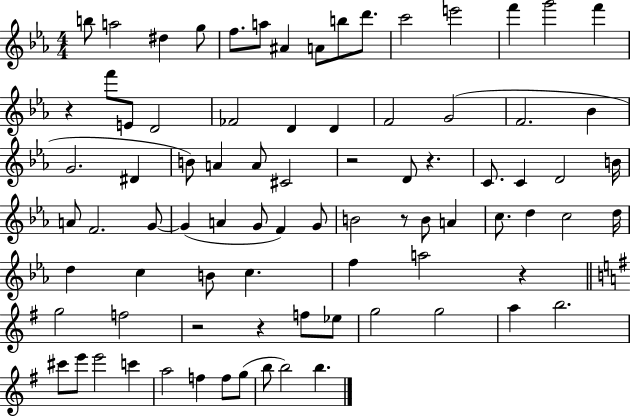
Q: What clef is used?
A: treble